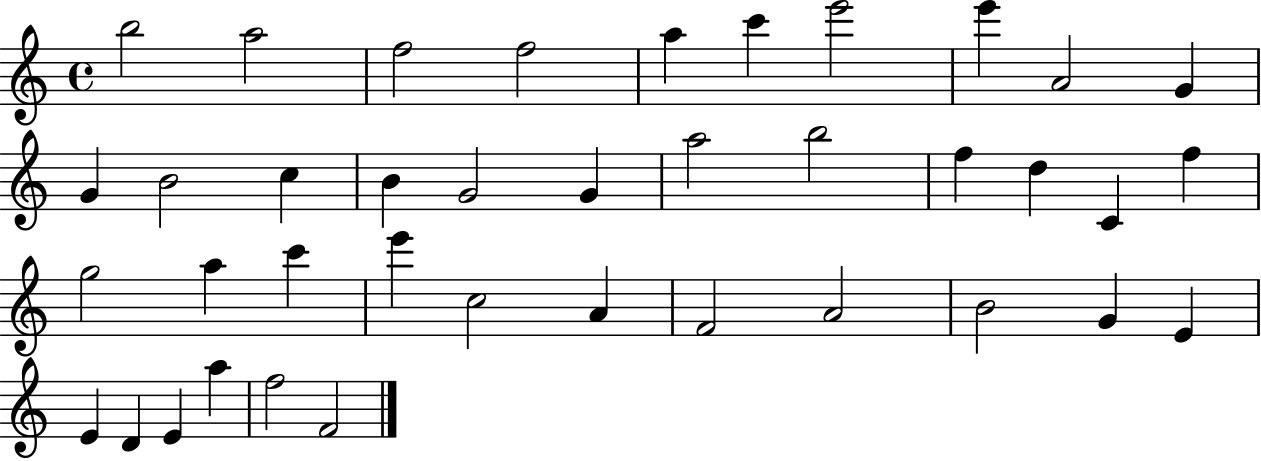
B5/h A5/h F5/h F5/h A5/q C6/q E6/h E6/q A4/h G4/q G4/q B4/h C5/q B4/q G4/h G4/q A5/h B5/h F5/q D5/q C4/q F5/q G5/h A5/q C6/q E6/q C5/h A4/q F4/h A4/h B4/h G4/q E4/q E4/q D4/q E4/q A5/q F5/h F4/h